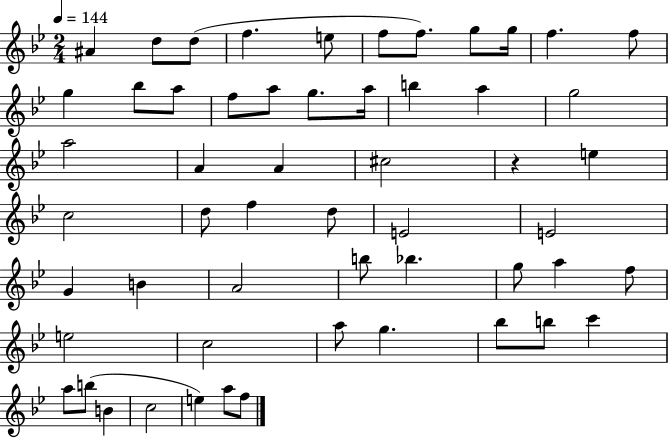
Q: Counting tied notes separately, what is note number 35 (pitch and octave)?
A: A4